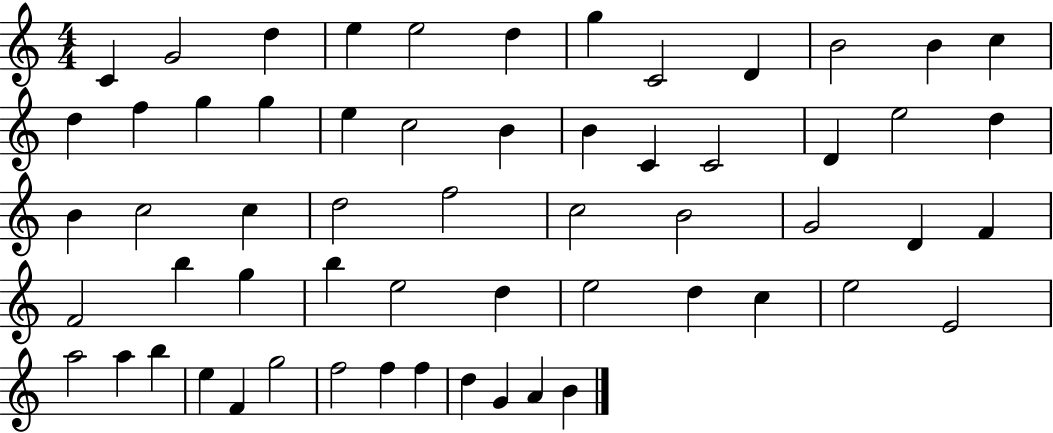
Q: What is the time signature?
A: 4/4